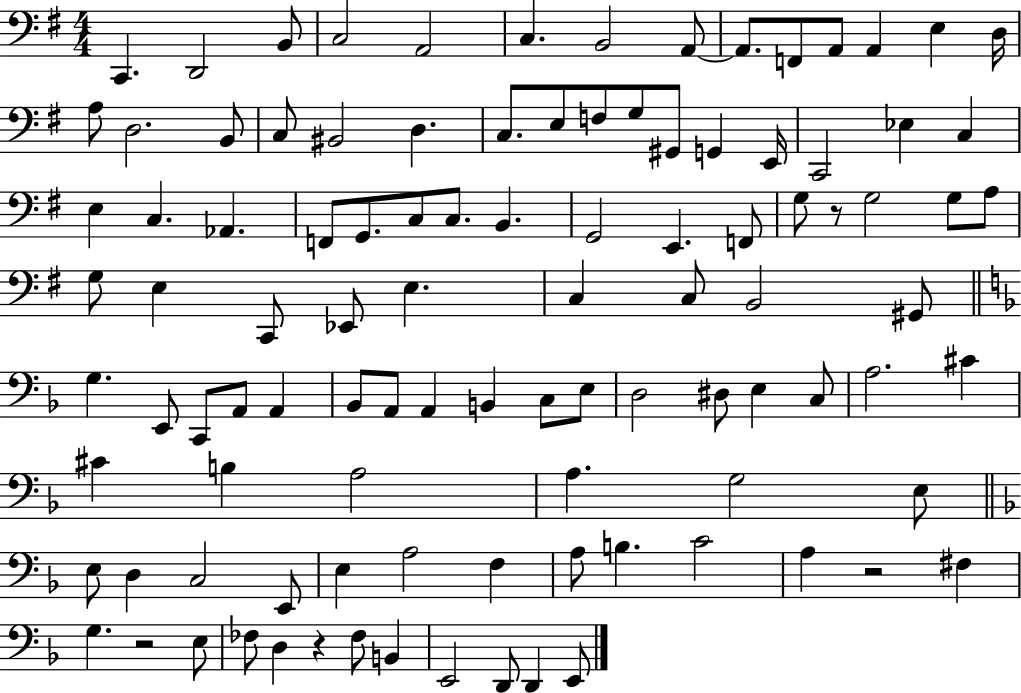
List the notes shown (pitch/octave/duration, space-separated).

C2/q. D2/h B2/e C3/h A2/h C3/q. B2/h A2/e A2/e. F2/e A2/e A2/q E3/q D3/s A3/e D3/h. B2/e C3/e B#2/h D3/q. C3/e. E3/e F3/e G3/e G#2/e G2/q E2/s C2/h Eb3/q C3/q E3/q C3/q. Ab2/q. F2/e G2/e. C3/e C3/e. B2/q. G2/h E2/q. F2/e G3/e R/e G3/h G3/e A3/e G3/e E3/q C2/e Eb2/e E3/q. C3/q C3/e B2/h G#2/e G3/q. E2/e C2/e A2/e A2/q Bb2/e A2/e A2/q B2/q C3/e E3/e D3/h D#3/e E3/q C3/e A3/h. C#4/q C#4/q B3/q A3/h A3/q. G3/h E3/e E3/e D3/q C3/h E2/e E3/q A3/h F3/q A3/e B3/q. C4/h A3/q R/h F#3/q G3/q. R/h E3/e Fb3/e D3/q R/q Fb3/e B2/q E2/h D2/e D2/q E2/e